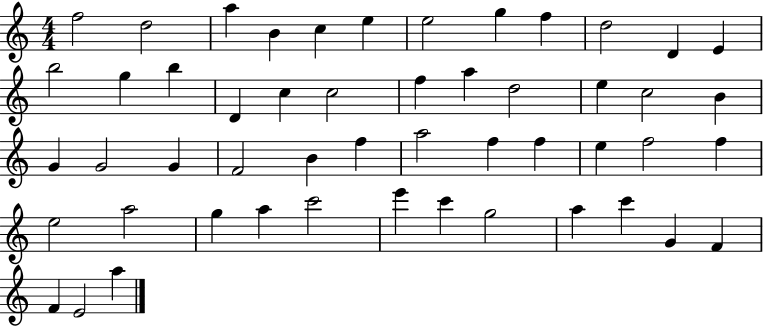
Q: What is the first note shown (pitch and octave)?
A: F5